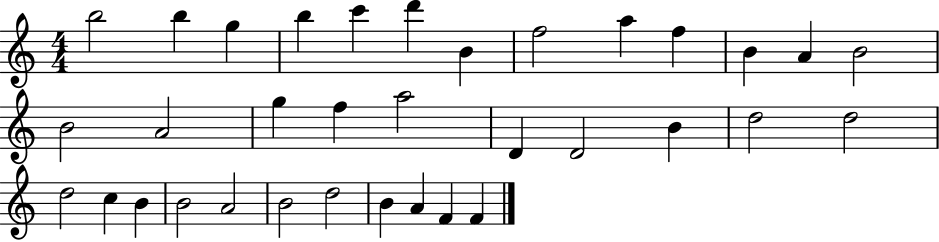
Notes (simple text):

B5/h B5/q G5/q B5/q C6/q D6/q B4/q F5/h A5/q F5/q B4/q A4/q B4/h B4/h A4/h G5/q F5/q A5/h D4/q D4/h B4/q D5/h D5/h D5/h C5/q B4/q B4/h A4/h B4/h D5/h B4/q A4/q F4/q F4/q